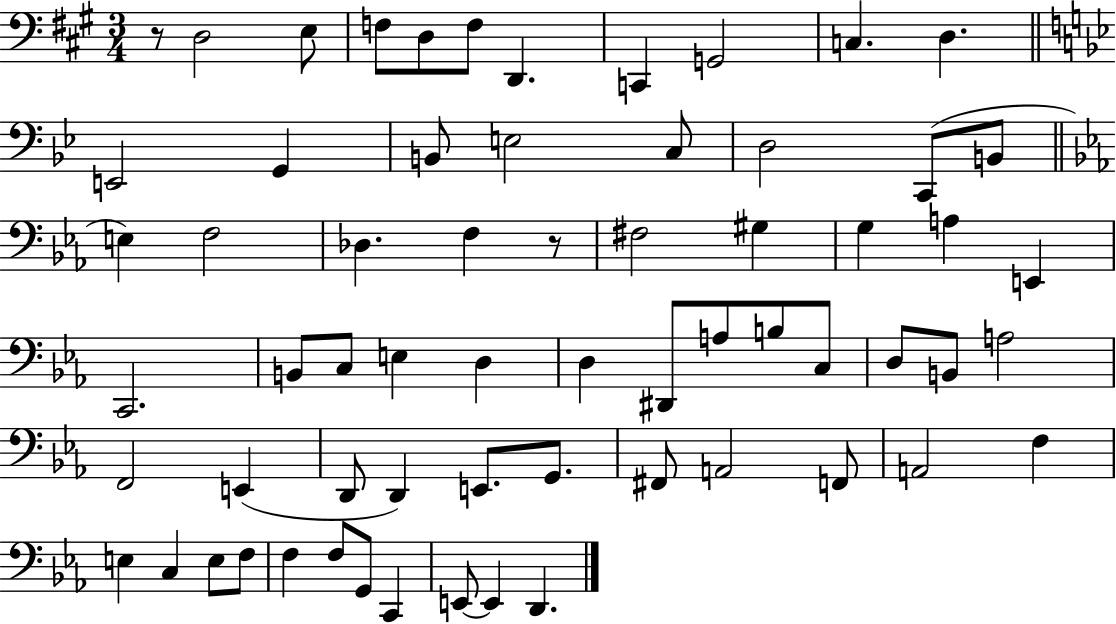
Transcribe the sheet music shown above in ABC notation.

X:1
T:
M:3/4
L:1/8
K:A clef=bass
z D,4 E, | =F, D, =F, D,,3 | =C,,2 =G,,4 | =C,3 D,3 ||
K:Gm clef=bass
=E,,4 G,,2 | =B,, =E,4 C, | D,4 (C,, =B,, ||
K:Eb clef=bass
=E,2) F,4 | _D,3 F,2 z | ^F,4 ^G,2 | G,2 =A,2 =E,,2 |
C,,6 | =B,, C, =E,2 D,2 | D,2 ^D,, =A, =B, C, | D, =B,, =A,4 |
F,,4 (=E,,2 | D,, D,,2) =E,,3/2 G,,3/2 | ^F,, =A,,4 =F,, | =A,,4 F,2 |
=E,2 C,2 =E, F, | F,2 F, G,, C,,2 | =E,,- =E,,2 D,,3 |]